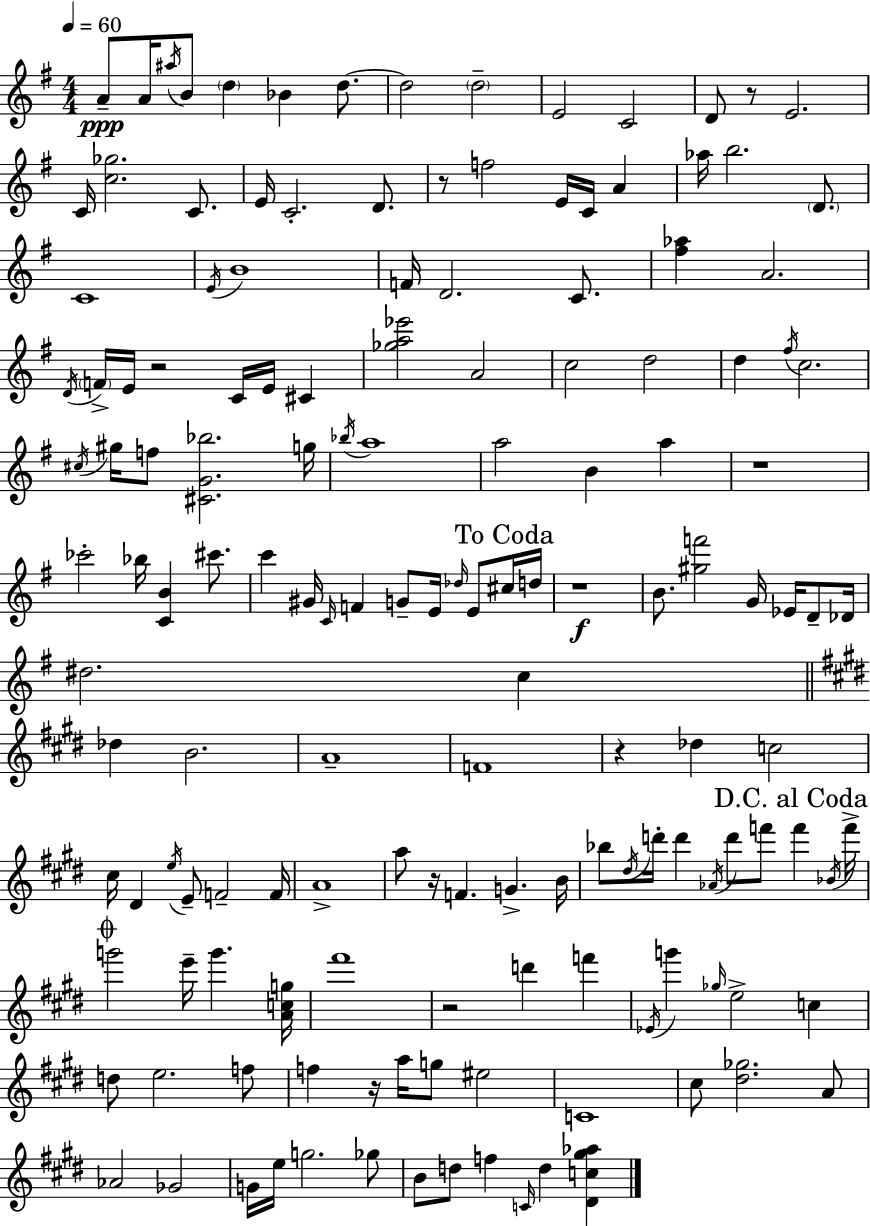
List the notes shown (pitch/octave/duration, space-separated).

A4/e A4/s {A#5/s} B4/e D5/q Bb4/q D5/e. D5/h D5/h E4/h C4/h D4/e R/e E4/h. C4/s [C5,Gb5]/h. C4/e. E4/s C4/h. D4/e. R/e F5/h E4/s C4/s A4/q Ab5/s B5/h. D4/e. C4/w {E4/s} B4/w F4/s D4/h. C4/e. [F#5,Ab5]/q A4/h. {D4/s} F4/s E4/s R/h C4/s E4/s C#4/q [Gb5,A5,Eb6]/h A4/h C5/h D5/h D5/q {F#5/s} C5/h. {C#5/s} G#5/s F5/e [C#4,G4,Bb5]/h. G5/s {Bb5/s} A5/w A5/h B4/q A5/q R/w Cb6/h Bb5/s [C4,B4]/q C#6/e. C6/q G#4/s {C4/s} F4/q G4/e E4/s {Db5/s} E4/e C#5/s D5/s R/w B4/e. [G#5,F6]/h G4/s Eb4/s D4/e Db4/s D#5/h. C5/q Db5/q B4/h. A4/w F4/w R/q Db5/q C5/h C#5/s D#4/q {E5/s} E4/e F4/h F4/s A4/w A5/e R/s F4/q. G4/q. B4/s Bb5/e {D#5/s} D6/s D6/q {Ab4/s} D6/e F6/e F6/q {Bb4/s} F6/s G6/h E6/s G6/q. [A4,C5,G5]/s F#6/w R/h D6/q F6/q {Eb4/s} G6/q {Gb5/s} E5/h C5/q D5/e E5/h. F5/e F5/q R/s A5/s G5/e E#5/h C4/w C#5/e [D#5,Gb5]/h. A4/e Ab4/h Gb4/h G4/s E5/s G5/h. Gb5/e B4/e D5/e F5/q {C4/s} D5/q [D#4,C5,G#5,Ab5]/q